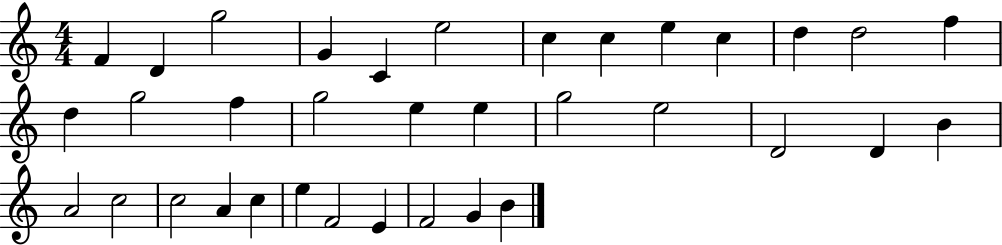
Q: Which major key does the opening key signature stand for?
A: C major